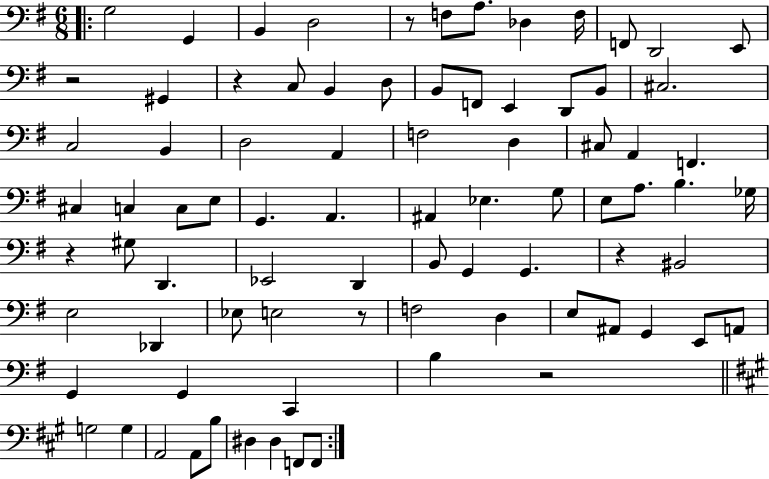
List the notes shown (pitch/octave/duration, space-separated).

G3/h G2/q B2/q D3/h R/e F3/e A3/e. Db3/q F3/s F2/e D2/h E2/e R/h G#2/q R/q C3/e B2/q D3/e B2/e F2/e E2/q D2/e B2/e C#3/h. C3/h B2/q D3/h A2/q F3/h D3/q C#3/e A2/q F2/q. C#3/q C3/q C3/e E3/e G2/q. A2/q. A#2/q Eb3/q. G3/e E3/e A3/e. B3/q. Gb3/s R/q G#3/e D2/q. Eb2/h D2/q B2/e G2/q G2/q. R/q B#2/h E3/h Db2/q Eb3/e E3/h R/e F3/h D3/q E3/e A#2/e G2/q E2/e A2/e G2/q G2/q C2/q B3/q R/h G3/h G3/q A2/h A2/e B3/e D#3/q D#3/q F2/e F2/e